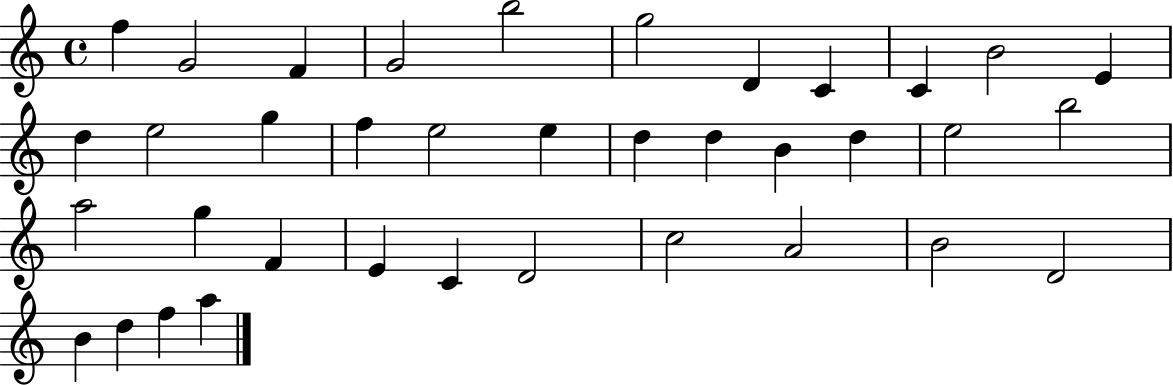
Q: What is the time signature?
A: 4/4